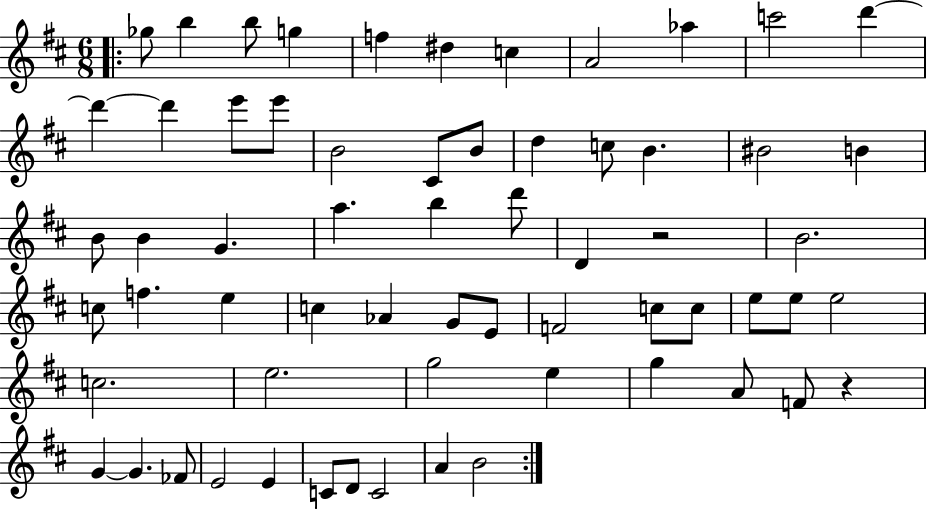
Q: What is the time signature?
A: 6/8